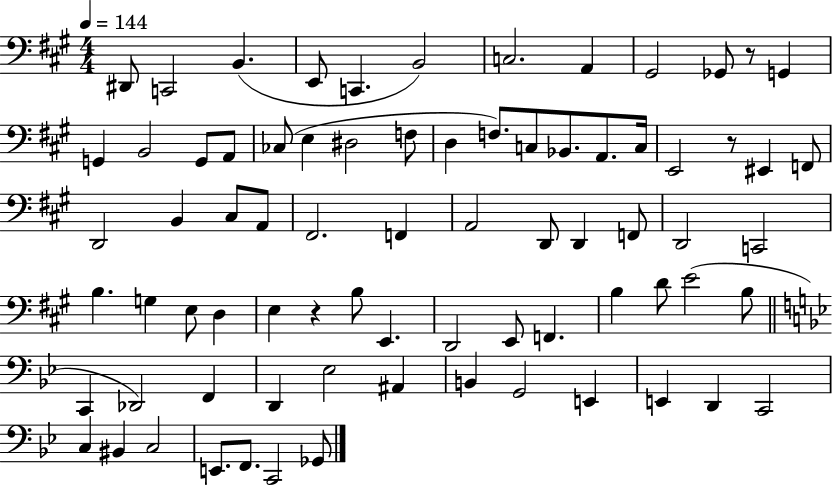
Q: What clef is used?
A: bass